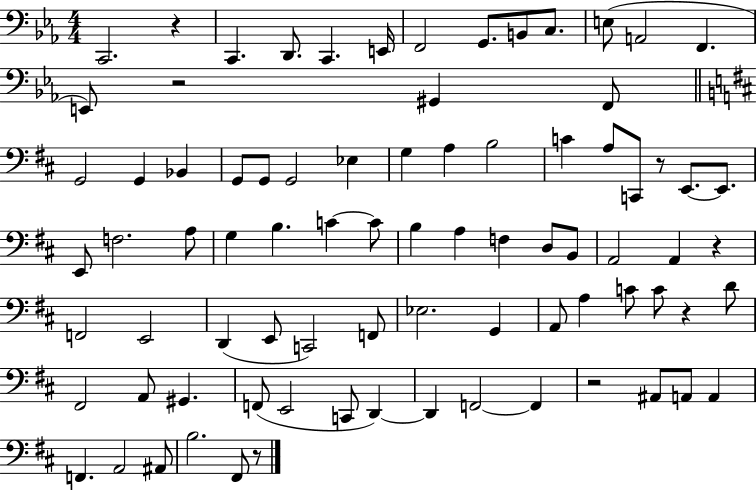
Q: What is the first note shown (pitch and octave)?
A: C2